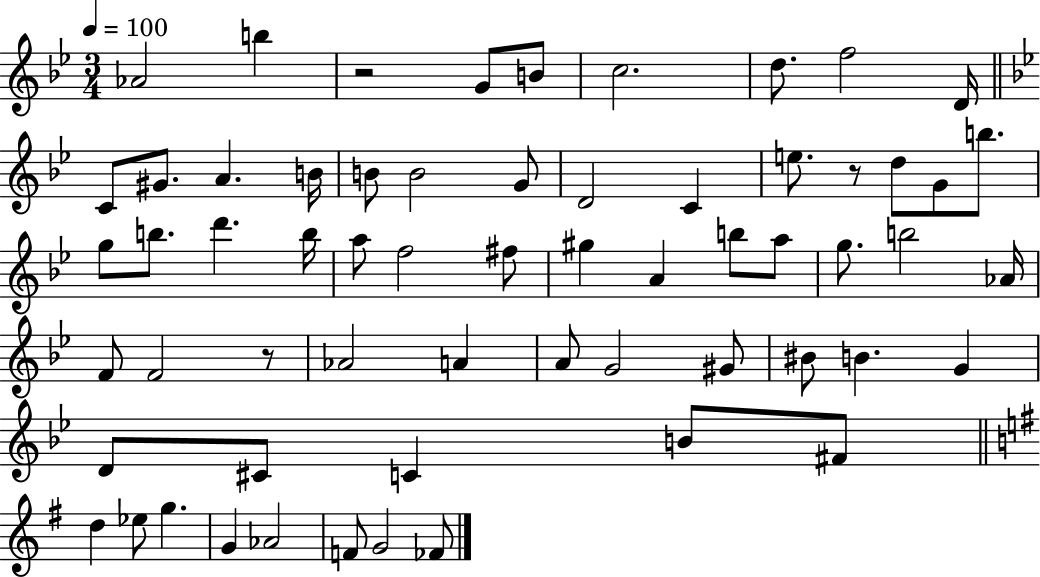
X:1
T:
M:3/4
L:1/8
Q:1/4=100
K:Bb
_A4 =b2 | z4 G =B | c6 | d3/2 f4 D/2 ||
K:Bb
C ^G3/2 A3 =B/2 | =B =B4 G | D4 C2 | =e3/2 z d G =b3/2 |
g =b3/2 d'3 =b/2 | a f4 ^f | ^g2 A2 =b a | g3/2 =b4 _A/2 |
F F4 z | _A4 =A2 | A G4 ^G | ^B =B3 G2 |
D ^C =C2 =B ^F ||
K:G
d2 _e g3 | G2 _A4 | =F G4 _F |]